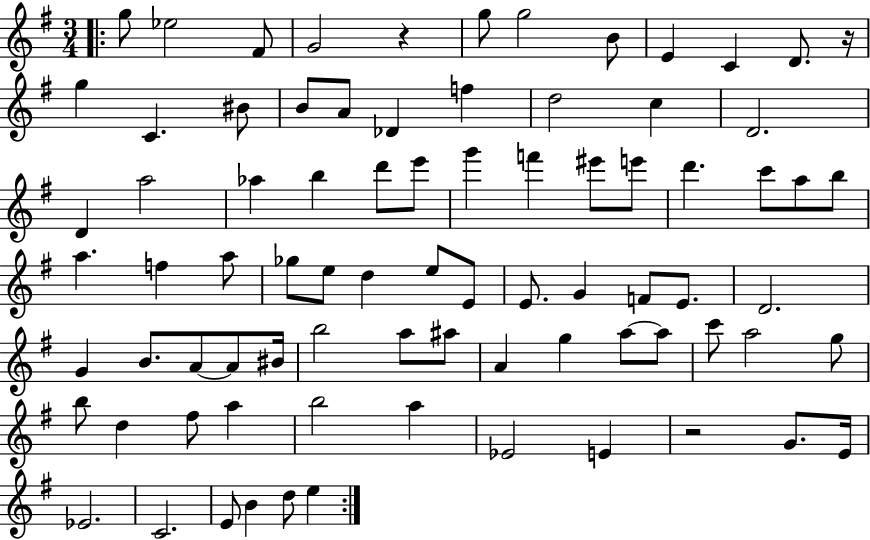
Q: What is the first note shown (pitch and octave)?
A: G5